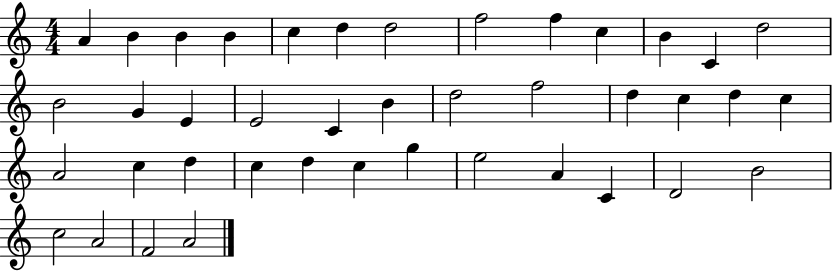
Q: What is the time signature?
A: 4/4